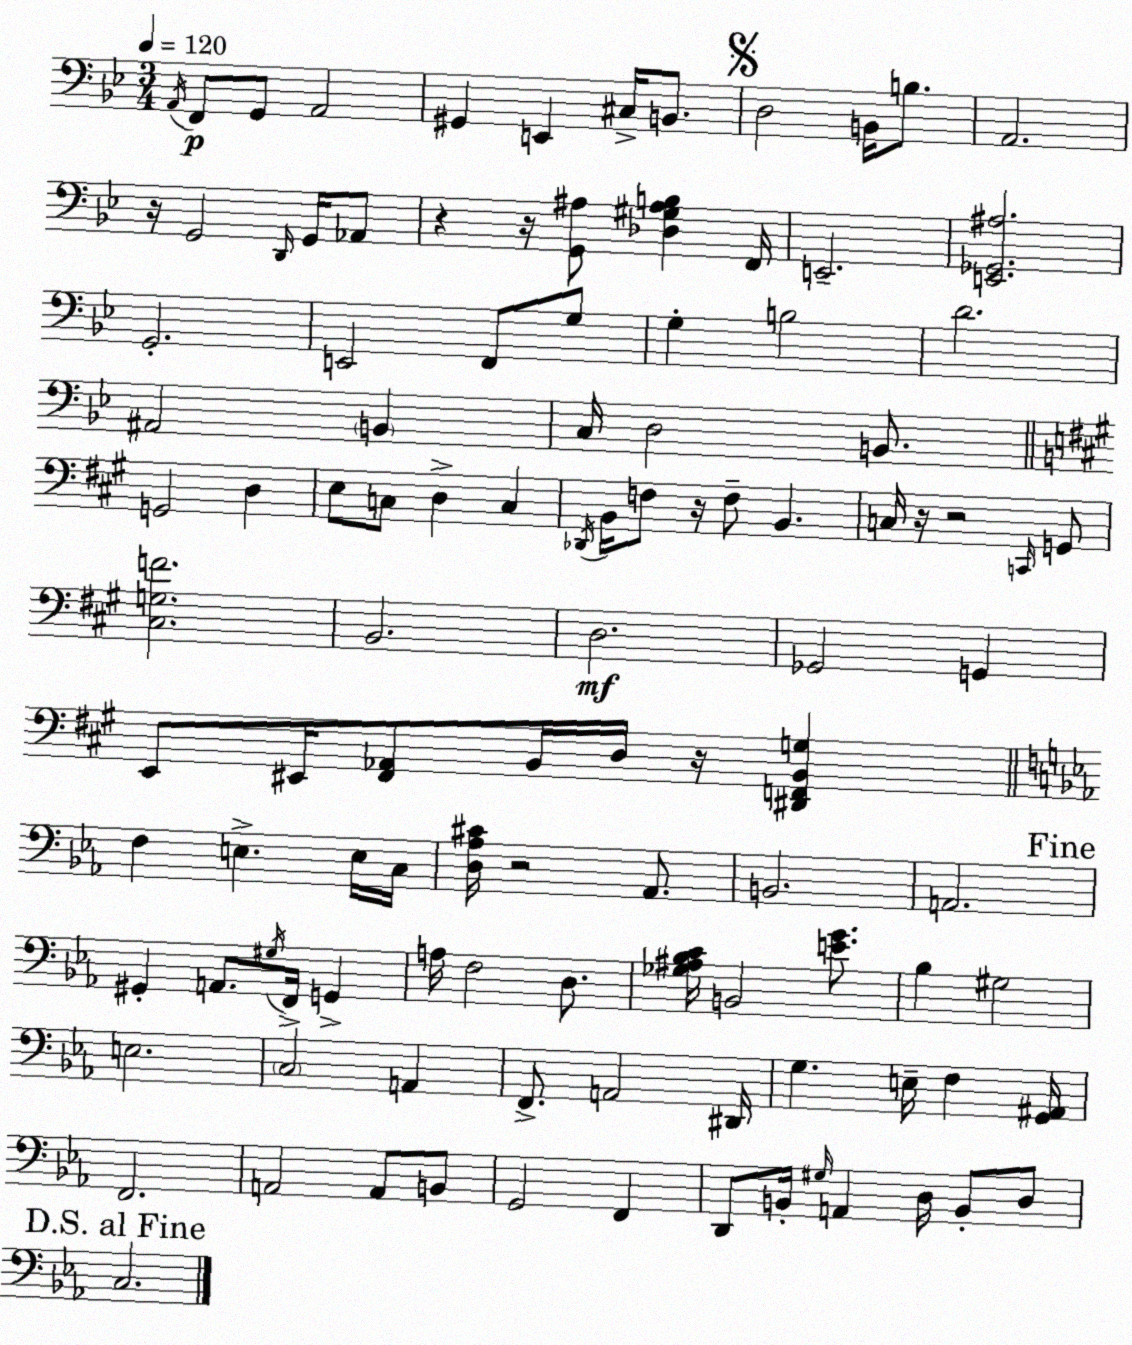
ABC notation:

X:1
T:
M:3/4
L:1/8
Q:1/4=120
K:Gm clef=bass
{/A,,/2} !p!F,, G,, A,,4 | ^G,,2 =E,,2 !accent!^C,/2 =B,,3/2 !segno!| D,4 =B,,/2 =B,3/2 | A,,6 |
z/2 G,,4 {D,,/2} G,,/2 _A,, | z2 z/2 [G,,^A,] [_D,^G,^A,=B,]2 F,,/2 | !tenuto!=E,,6 | [=E,,_G,,^A,]6 |
.G,,6 | =E,,4 F,, G, | .G,2 =B,4 | D6 |
^A,,4 =B,,2 | C,/2 D,4 =B,,3/2 ||
K:A clef=bass
=G,,4 D,2 | E, =C, !accent!D,2 =C,2 | {/_D,,/2} B,,/2 =F, z/2 !tenuto!=F, B,,3 | =C,/2 z/2 z4 {=C,,/2} =G,, |
[C,=G,=F]6 | B,,6 | !mf!D,6 | _G,,4 =G,,2 |
E,, ^E,,/2 [F,,_A,,] B,,/2 D,/2 z/2 [^D,,=F,,B,,=G,]2 ||
K:Eb clef=bass
F,2 !accent!=E,3 =E,/2 C,/2 | [D,A,^C]/2 z4 A,,3/2 | =B,,6 | =A,,6 "^Fine"|
.^G,,2 =A,,3/2 {/^G,/2} !accent!F,,/2 !accent!=G,,2 | =A,/2 F,4 D,3/2 | [_G,^A,B,C]/2 =B,,4 [=E=G]3/2 | B,2 ^G,4 |
=E,6 | C,4 =A,,2 | !accent!F,,3/2 =A,,4 ^D,,/2 | G,3 !tenuto!=E,/2 F,2 [G,,^A,,]/2 |
F,,6 | =A,,4 =A,, =B,, | G,,4 F,,2 | D,, .=B,,/2 {^G,/2} =A,,2 D,/2 .=B,, D, |
C,6 "^D.S. al Fine"|]